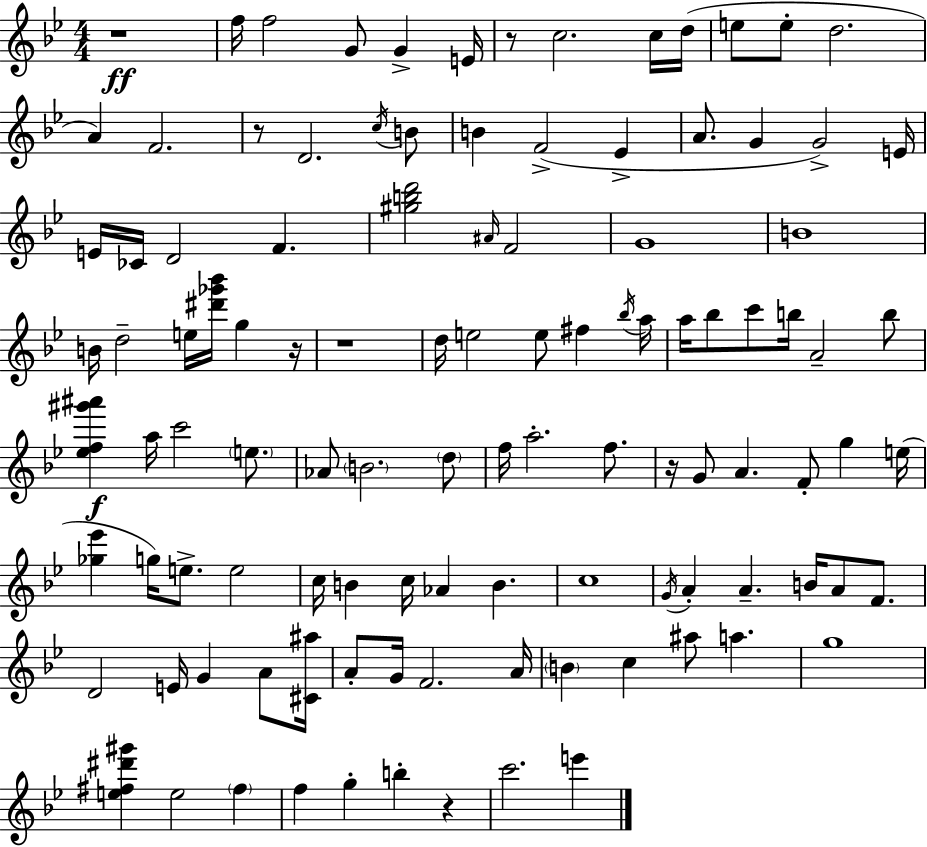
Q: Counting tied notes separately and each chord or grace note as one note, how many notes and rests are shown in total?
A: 109